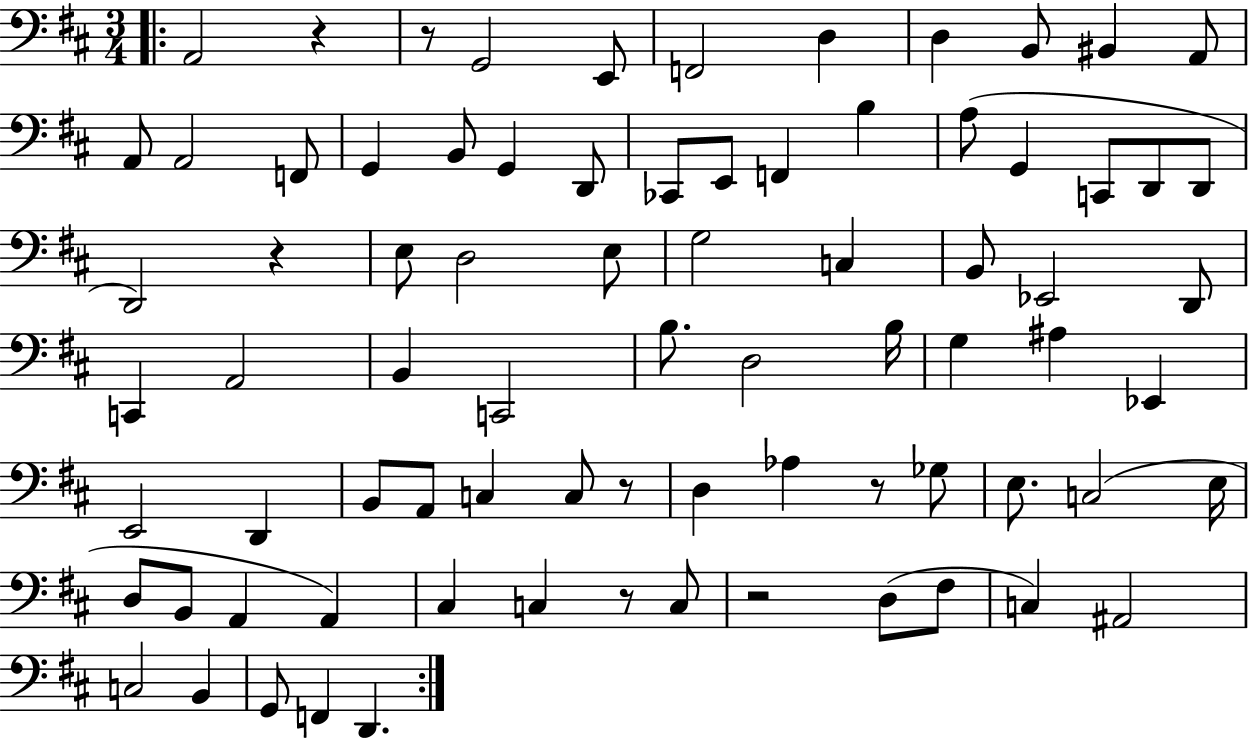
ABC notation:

X:1
T:
M:3/4
L:1/8
K:D clef=bass
|: A,,4 z2 | z G,,4 E,, | =F,,4 D,2 | D,2 B,, ^B,,2 A,, |
A,, A,,4 =F,, | G,,2 B,, G,,2 D,, | _C,, E,, =F,,2 B,2 | (A, G,,2 =C,, D,, D,, |
D,,4) z2 | E, D,4 E, | G,4 =C,2 | B,, _E,,4 D,, |
=C,,2 A,,4 | B,,2 =C,,4 | B,3/2 D,4 B,/2 | G,2 ^A,2 _E,,2 |
E,,4 D,,2 | B,, A,, =C,2 =C, z | D,2 _A,2 z _G, | E,3/2 (=C,4 E,/2 |
D, B,, A,,2 A,,2) | C,2 =C,2 z =C, | z4 (D, F, | =C,2) ^A,,4 |
=C,4 B,,2 | G,, =F,,2 D,,3 :|